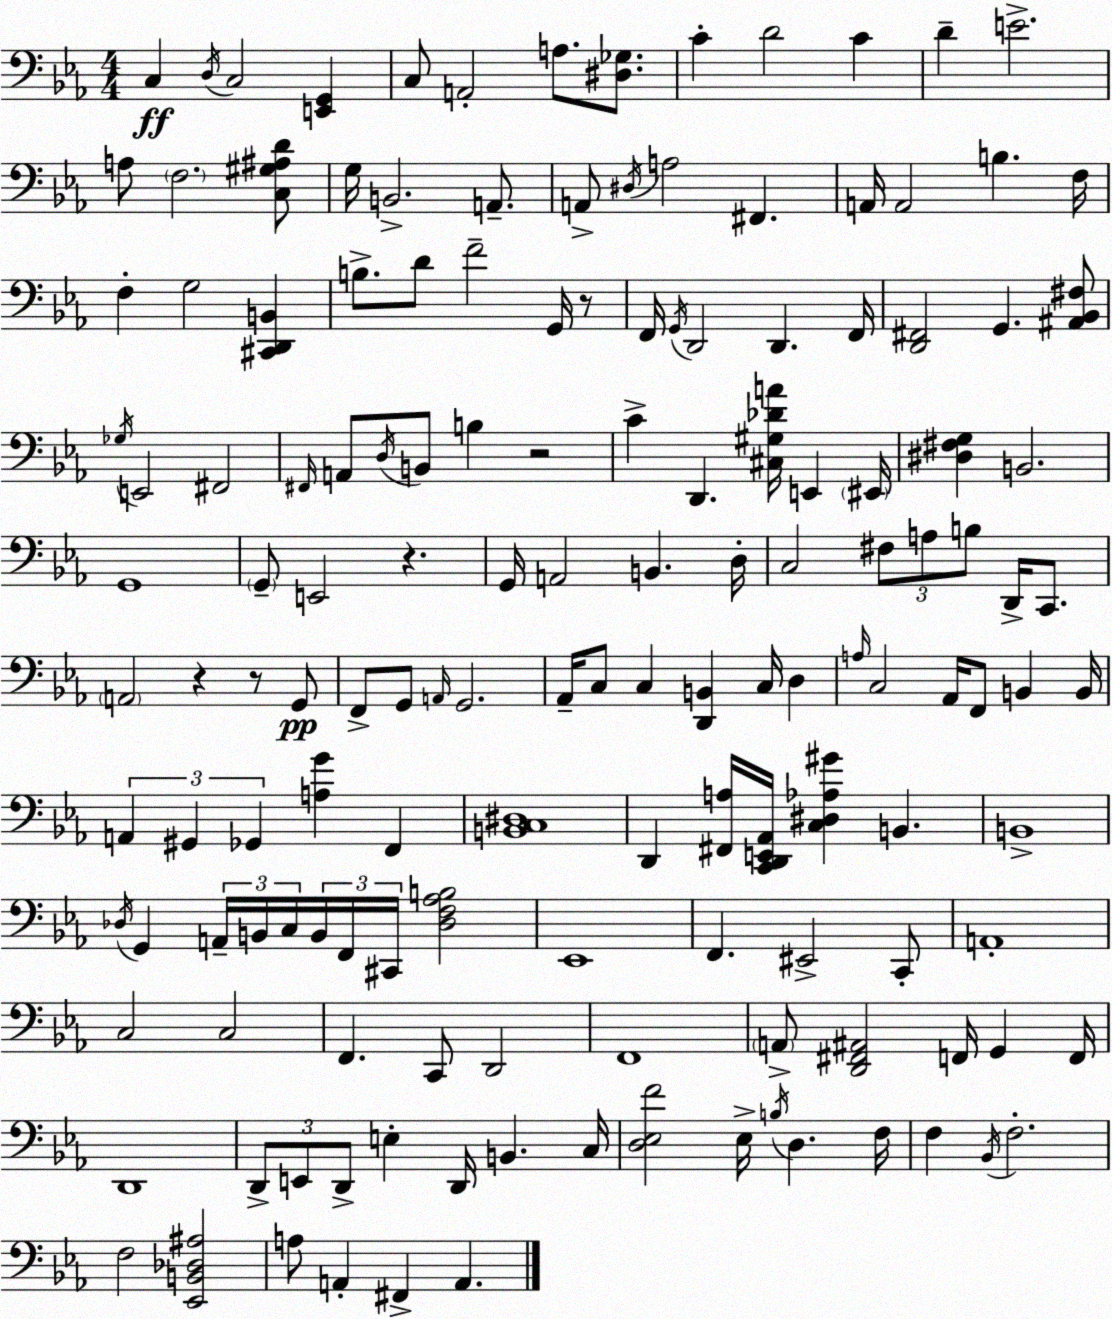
X:1
T:
M:4/4
L:1/8
K:Cm clef=bass
!ff!C,2 {/D,/2} C,4 [=E,,G,,]2 | C, .=A,,4 =A,3/2 [^D,_G,]3/2 | .C2 D4 C2 | !tenuto!D2 !accent!=E6 |
=A, F,6 [C,^G,^A,D] | G,/2 !accent!=B,,6 !tenuto!=A,,3/2 | !accent!=A,, {/^D,/2} =A,4 ^F,,3 | =A,,/2 =A,,4 =B,3 F,/2 |
.F,2 G,4 [^C,,D,,=B,,]2 | !accent!=B,3/2 D !tenuto!F4 G,,/2 z | F,,/2 {/G,,/2} D,,4 D,,3 F,,/2 | [D,,^F,,]4 G,,3 [^A,,B,,^F,] |
{/_G,/2} =E,,4 ^F,,4 | {^F,,/2} =A,, {/D,/2} =B,, =B,2 z4 | !accent!C2 D,,3 [^C,^G,_D=A]/2 =E,,2 ^E,,/2 | [^D,^F,G,]2 =B,,6 |
G,,8 | !tenuto!G,, =E,,4 z3 | G,,/2 =A,,4 =B,,3 .D,/2 | C,4 (3^F, =A, =B, !accent!D,,/2 C,,3/2 |
=A,,4 z2 z !pp!G,, | !accent!F,, G,, {=A,,/2} G,,6 | !tenuto!A,,/2 C, C,2 [D,,=B,,]2 C,/2 D,2 | {=A,/2} C,4 _A,,/2 F,, =B,,2 =B,,/2 |
(3=A,,2 ^G,,2 _G,,2 [=A,=G]2 F,,2 | [=B,,C,^D,]8 | D,,2 [^F,,=A,]/2 [C,,D,,=E,,_A,,]/2 [C,^D,_A,^G]2 =B,,3 | !accent!=B,,8 |
{/_D,/2} G,,2 (3!tenuto!=A,,/2 =B,,/2 C,/2 (3=B,,/2 F,,/2 ^C,,/2 [_D,F,_A,=B,]4 | E,,8 | F,,3 !accent!^E,,4 .C,, | .=A,,8 |
C,4 C,4 | F,,3 C,, D,,4 | F,,8 | !accent!=A,, [D,,^F,,^A,,]4 =F,,/2 G,,2 =F,,/2 |
D,,8 | (3!accent!D,, =E,, !accent!D,, .=E,2 D,,/2 =B,,3 C,/2 | [D,E,F]4 !accent!E,/2 {/=B,/2} D,3 F,/2 | F,2 {/B,,/2} .F,6 |
F,4 [E,,=B,,_D,^A,]4 | =A, .=A,,2 !accent!^F,,2 =A,,3 |]